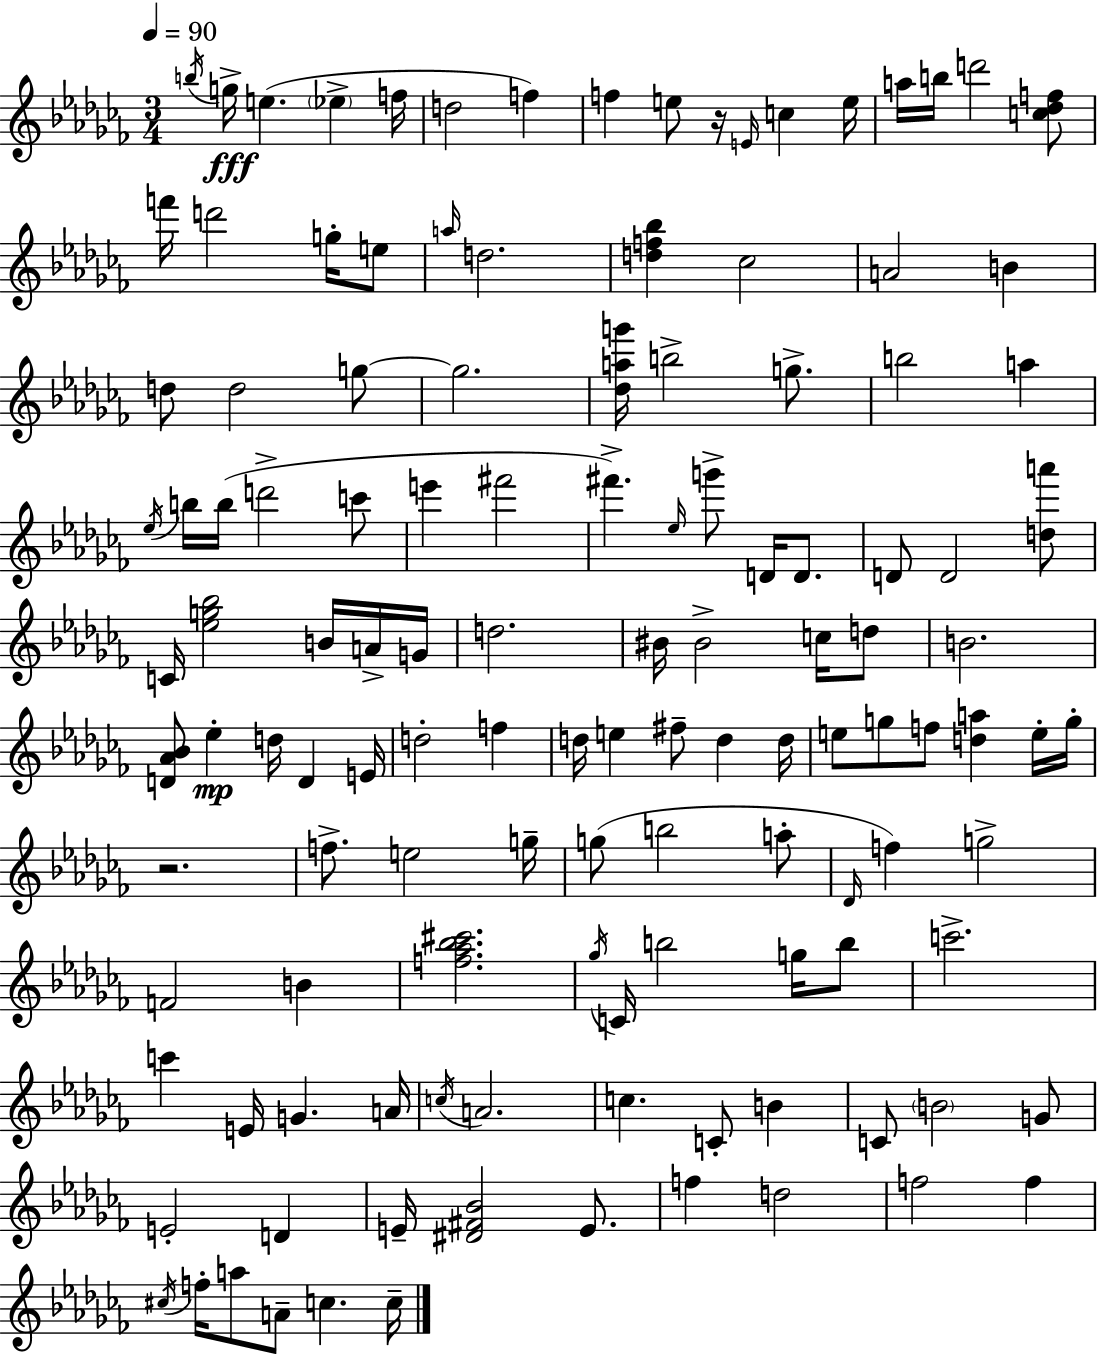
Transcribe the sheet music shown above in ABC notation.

X:1
T:
M:3/4
L:1/8
Q:1/4=90
K:Abm
{/=b/2} !fff!!accent!=g/2 (=e3 !accent!_e2 =f/2 | =d4 =f2) | =f2 =e z/2 {=E/2} =c2 =e/2 | =a/2 =b/2 =d'4 [=c_d=f] |
=f'/2 =d'4 .=g/2 =e | {=a/2} =d6 | [=d=fb]2 c4 | =A4 =B2 |
=d =d4 =g- | =g6 | [d=a=g']/2 !accent!=b4 !accent!=g3/2 | =b4 =a2 |
{/e/2} =b/2 (=b/2 !accent!=d'4 =c' | =e'2 ^f'4 | !accent!^f'3) {e/2} !accent!=g' =D/2 =D3/2 | =D =D4 [=d=a'] |
=C/2 [e=gb]4 =B/2 !accent!=A/2 =G/2 | =d6 | ^B/2 !accent!^B4 =c/2 =d | =B6 |
[=DAB] !mp!.e2 =d/2 =D2 =E/2 | .=d4 =f2 | =d/2 =e2 !tenuto!^f =d2 =d/2 | =e =g =f [=d=a]2 .=e/2 .=g/2 |
z6 | !accent!=f3/2 =e4 !tenuto!=g/2 | (=g =b4 .=a | {D/2} =f2) !accent!=g4 |
=F4 =B2 | [=fab^c']6 | {/g/2} =C/2 =b4 =g/2 =b | !accent!=c'6 |
=c'2 =E/2 =G3 =A/2 | {/=c/2} =A6 | =c3 .=C =B2 | =C =B4 =G |
.=E4 =D2 | !tenuto!=E/2 [^D^FB]4 =E3/2 | =f2 =d4 | =f4 =f2 |
{/^c/2} .=f/2 =a !tenuto!=A =c3 !tenuto!=c/2 |]